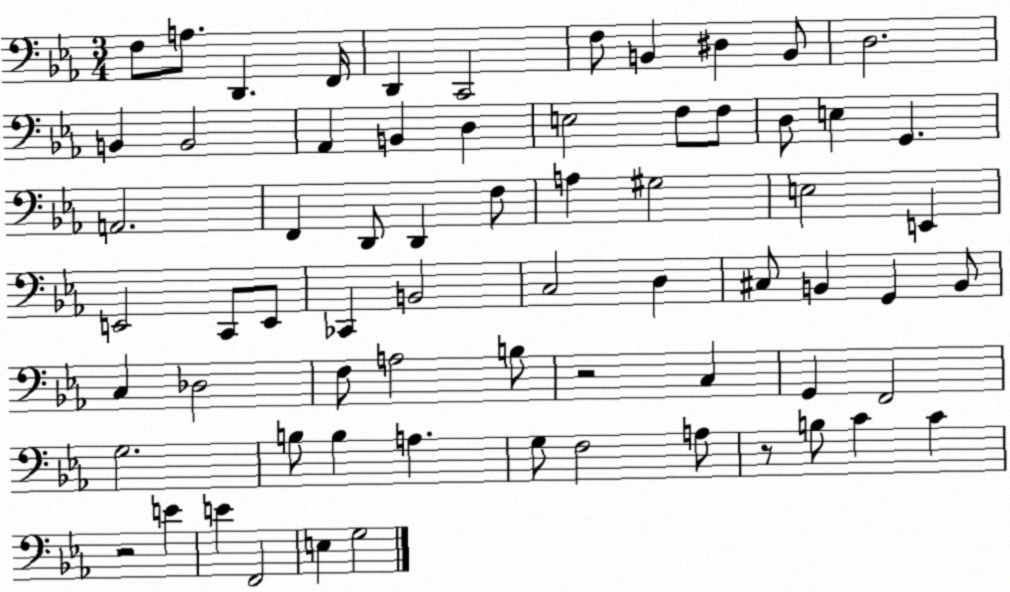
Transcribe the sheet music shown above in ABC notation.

X:1
T:
M:3/4
L:1/8
K:Eb clef=bass
F, =A,3/2 D,,3 F,,/2 | D,,2 C,,4 | F, =B,,2 ^D,2 =B,, | D,6 |
=B,,2 =B,,4 | A,,2 =B,,2 D,2 | =E,4 F, F, | D, =E,2 G,,3 |
=A,,6 | F,,2 D,, D,,2 F, | =A,2 ^G,4 | =E,4 =E,,2 |
=E,,4 C,, =E,, | _C,,2 =B,,4 | C,4 D,2 | ^C, =B,,2 G,,2 =B,, |
C,2 _D,4 | F, =A,4 =B, | z4 C,2 | G,,2 F,,4 |
G,6 | =B, =B,2 =A,3 | G, F,4 =A, | z =B, C2 C2 |
z4 =E2 | =E2 F,,4 | =E,2 G,4 |]